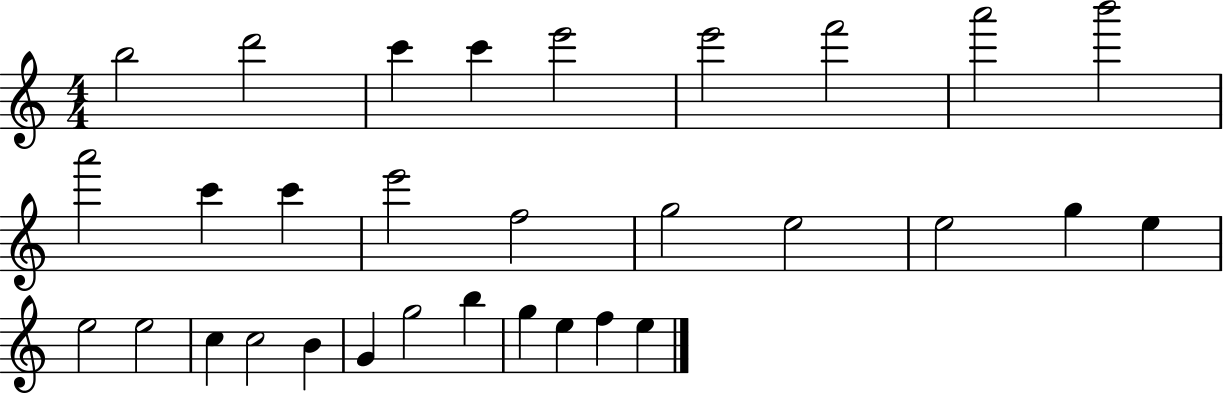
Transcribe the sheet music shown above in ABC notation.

X:1
T:
M:4/4
L:1/8
K:C
b4 d'4 | c'2 c'2 e'4 | e'4 f'4 | a'4 b'4 |
a'4 c'2 c'2 | e'4 f4 | g4 e4 | e4 g2 e2 |
e4 e4 | c2 c4 B2 | G2 g4 b2 | g2 e2 f2 e2 |]